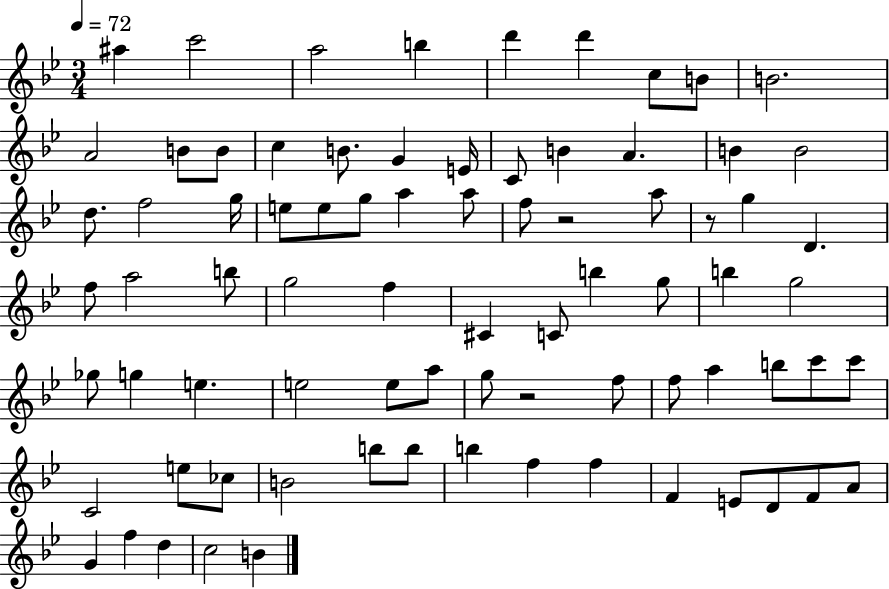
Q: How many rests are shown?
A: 3